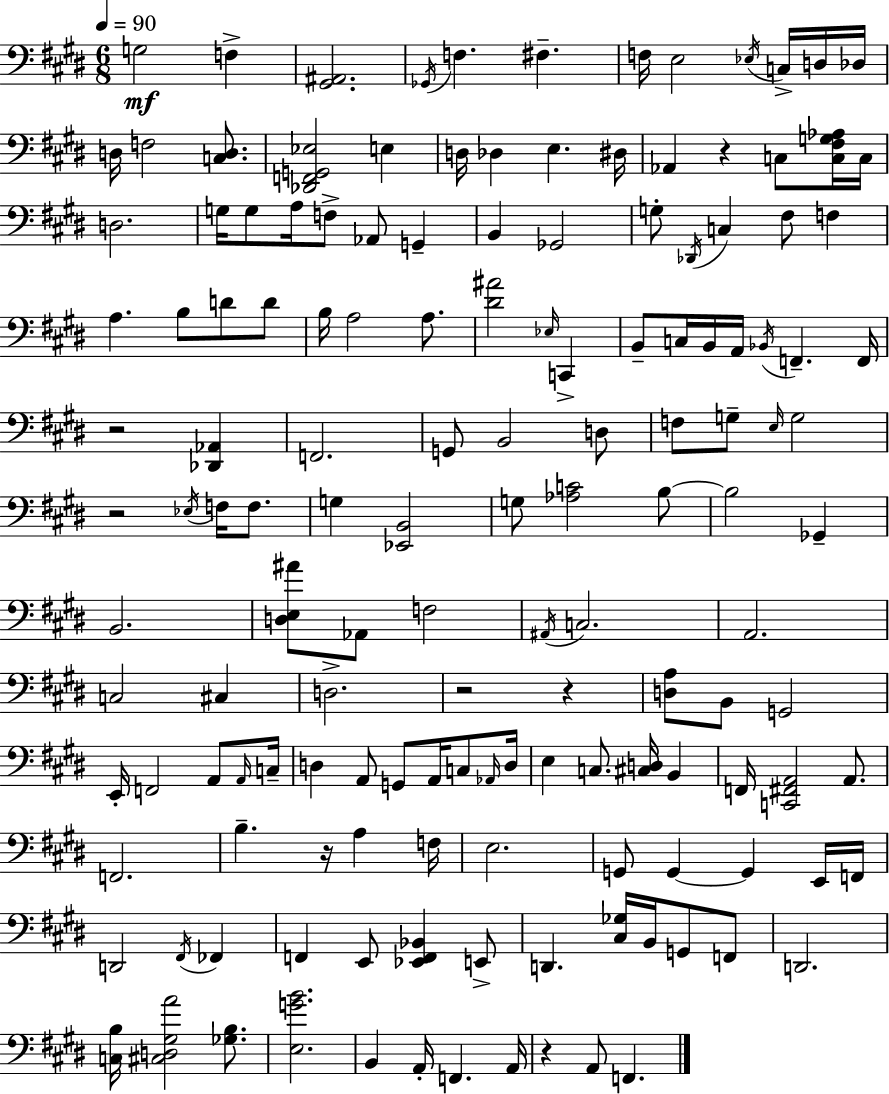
G3/h F3/q [G#2,A#2]/h. {Gb2/s} F3/q. F#3/q. F3/s E3/h {Eb3/s} C3/s D3/s Db3/s D3/s F3/h [C3,D3]/e. [Db2,F2,G2,Eb3]/h E3/q D3/s Db3/q E3/q. D#3/s Ab2/q R/q C3/e [C3,F#3,G3,Ab3]/s C3/s D3/h. G3/s G3/e A3/s F3/e Ab2/e G2/q B2/q Gb2/h G3/e {Db2/s} C3/q F#3/e F3/q A3/q. B3/e D4/e D4/e B3/s A3/h A3/e. [D#4,A#4]/h {Eb3/s} C2/q B2/e C3/s B2/s A2/s {Bb2/s} F2/q. F2/s R/h [Db2,Ab2]/q F2/h. G2/e B2/h D3/e F3/e G3/e {E3/s} G3/h R/h {Eb3/s} F3/s F3/e. G3/q [Eb2,B2]/h G3/e [Ab3,C4]/h B3/e B3/h Gb2/q B2/h. [D3,E3,A#4]/e Ab2/e F3/h {A#2/s} C3/h. A2/h. C3/h C#3/q D3/h. R/h R/q [D3,A3]/e B2/e G2/h E2/s F2/h A2/e {A2/s} C3/s D3/q A2/e G2/e A2/s C3/e {Ab2/s} D3/s E3/q C3/e. [C#3,D3]/s B2/q F2/s [C2,F#2,A2]/h A2/e. F2/h. B3/q. R/s A3/q F3/s E3/h. G2/e G2/q G2/q E2/s F2/s D2/h {F#2/s} Fb2/q F2/q E2/e [Eb2,F2,Bb2]/q E2/e D2/q. [C#3,Gb3]/s B2/s G2/e F2/e D2/h. [C3,B3]/s [C#3,D3,G#3,A4]/h [Gb3,B3]/e. [E3,G4,B4]/h. B2/q A2/s F2/q. A2/s R/q A2/e F2/q.